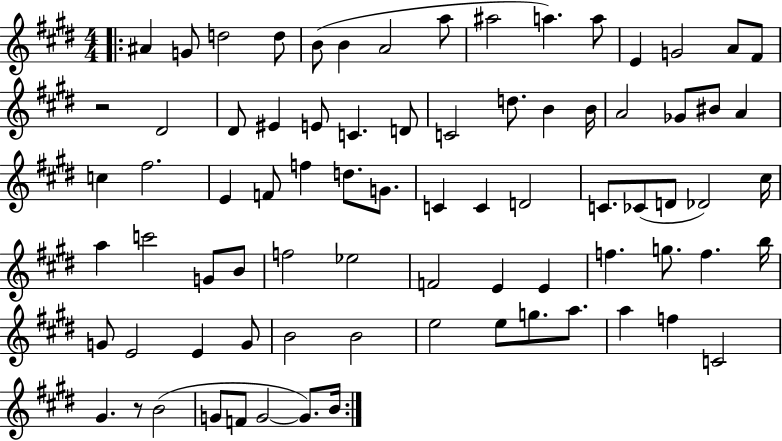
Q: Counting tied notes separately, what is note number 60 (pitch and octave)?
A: E4